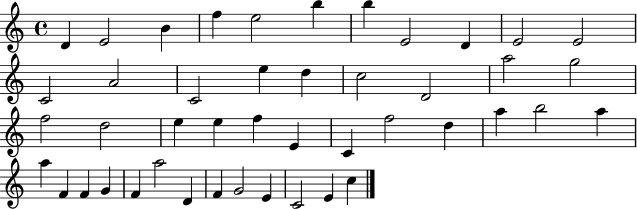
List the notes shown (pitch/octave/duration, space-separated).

D4/q E4/h B4/q F5/q E5/h B5/q B5/q E4/h D4/q E4/h E4/h C4/h A4/h C4/h E5/q D5/q C5/h D4/h A5/h G5/h F5/h D5/h E5/q E5/q F5/q E4/q C4/q F5/h D5/q A5/q B5/h A5/q A5/q F4/q F4/q G4/q F4/q A5/h D4/q F4/q G4/h E4/q C4/h E4/q C5/q